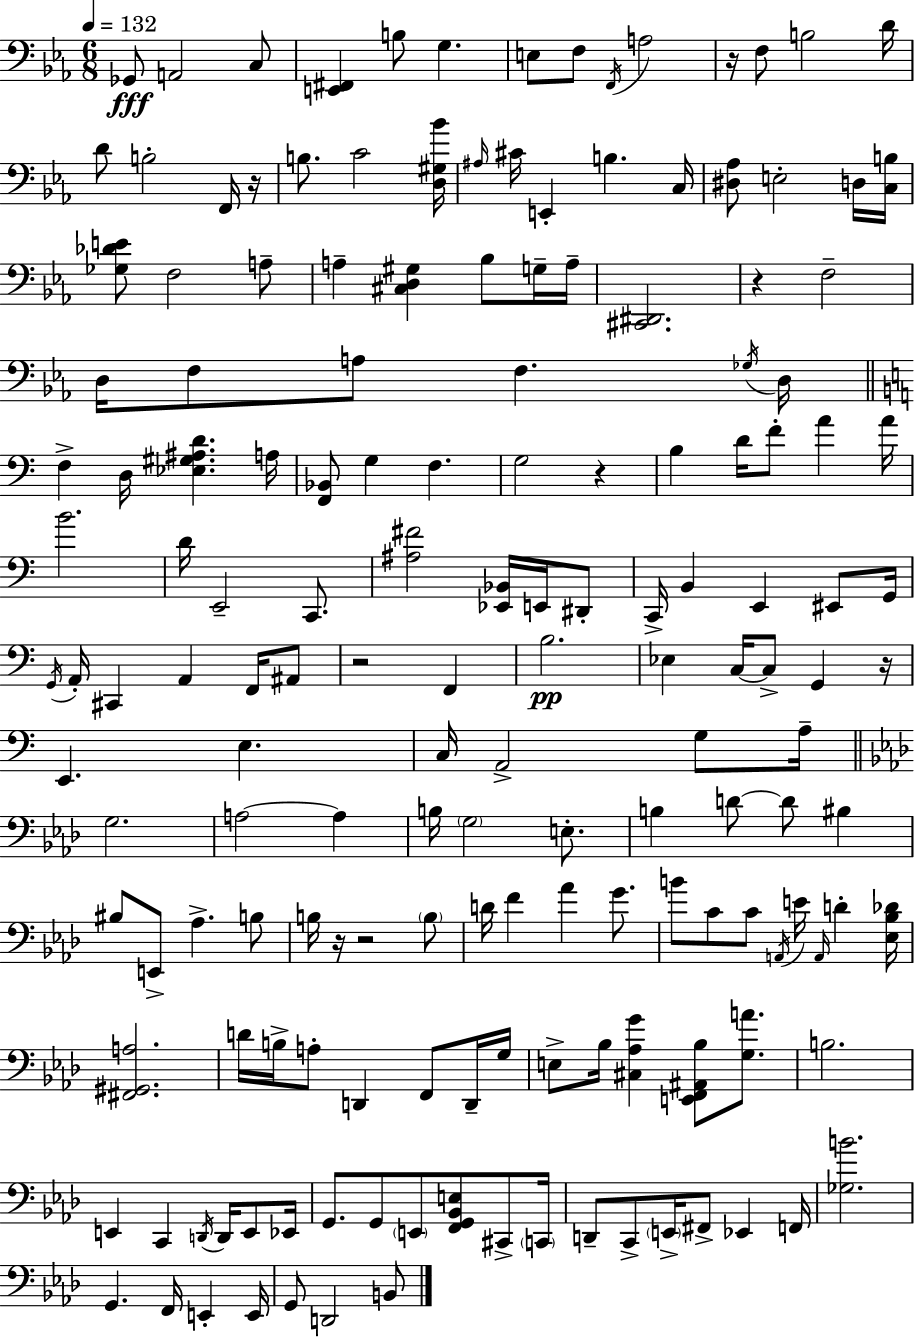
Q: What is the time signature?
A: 6/8